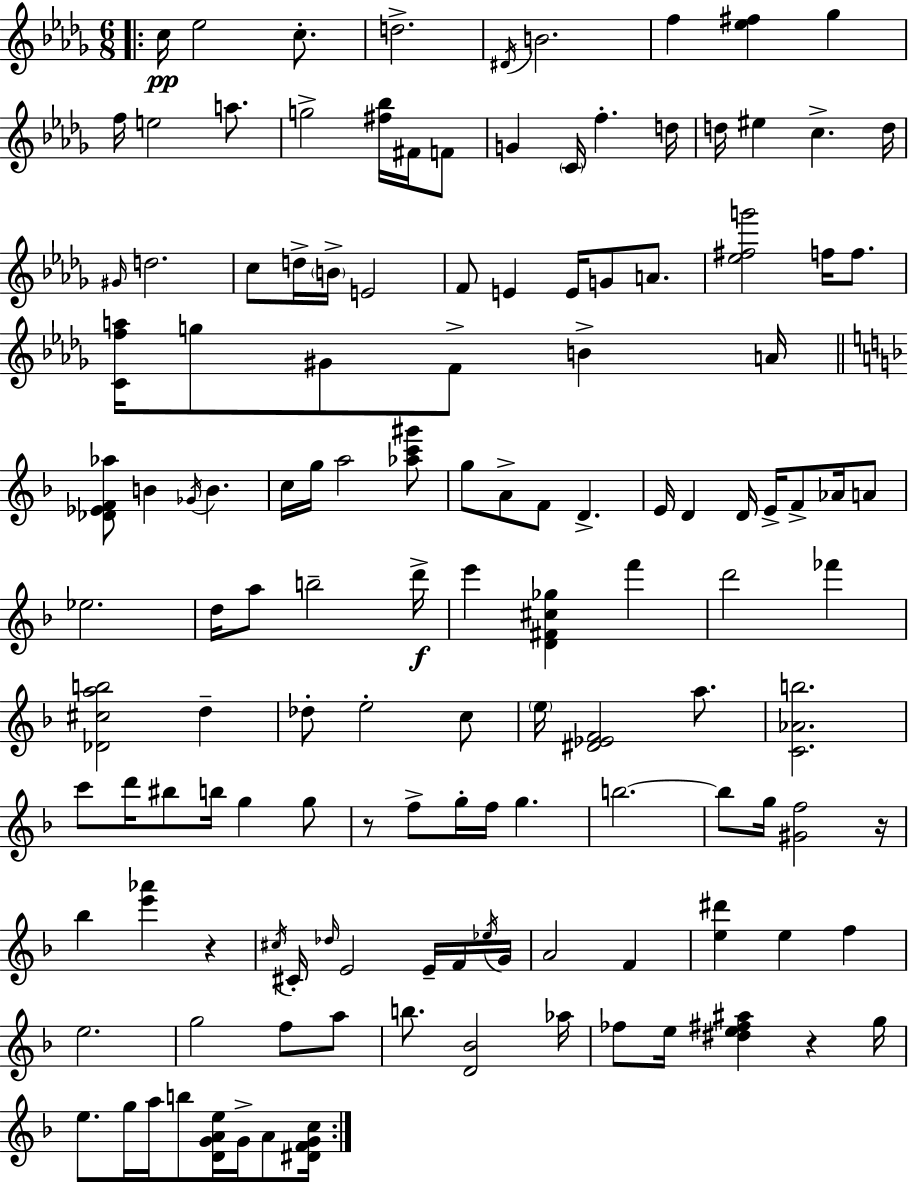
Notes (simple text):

C5/s Eb5/h C5/e. D5/h. {D#4/s} B4/h. F5/q [Eb5,F#5]/q Gb5/q F5/s E5/h A5/e. G5/h [F#5,Bb5]/s F#4/s F4/e G4/q C4/s F5/q. D5/s D5/s E#5/q C5/q. D5/s {G#4/s} D5/h. C5/e D5/s B4/s E4/h F4/e E4/q E4/s G4/e A4/e. [Eb5,F#5,G6]/h F5/s F5/e. [C4,F5,A5]/s G5/e G#4/e F4/e B4/q A4/s [Db4,Eb4,F4,Ab5]/e B4/q {Gb4/s} B4/q. C5/s G5/s A5/h [Ab5,C6,G#6]/e G5/e A4/e F4/e D4/q. E4/s D4/q D4/s E4/s F4/e Ab4/s A4/e Eb5/h. D5/s A5/e B5/h D6/s E6/q [D4,F#4,C#5,Gb5]/q F6/q D6/h Fb6/q [Db4,C#5,A5,B5]/h D5/q Db5/e E5/h C5/e E5/s [D#4,Eb4,F4]/h A5/e. [C4,Ab4,B5]/h. C6/e D6/s B#5/e B5/s G5/q G5/e R/e F5/e G5/s F5/s G5/q. B5/h. B5/e G5/s [G#4,F5]/h R/s Bb5/q [E6,Ab6]/q R/q {C#5/s} C#4/s {Db5/s} E4/h E4/s F4/s {Eb5/s} G4/s A4/h F4/q [E5,D#6]/q E5/q F5/q E5/h. G5/h F5/e A5/e B5/e. [D4,Bb4]/h Ab5/s Fb5/e E5/s [D#5,E5,F#5,A#5]/q R/q G5/s E5/e. G5/s A5/s B5/e [D4,G4,A4,E5]/s G4/s A4/e [D#4,F4,G4,C5]/s